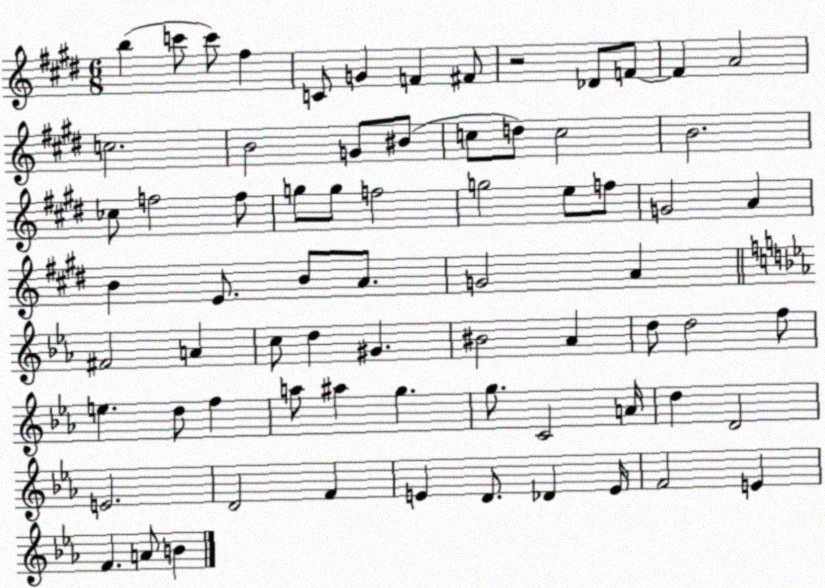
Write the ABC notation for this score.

X:1
T:
M:6/8
L:1/8
K:E
(b2 =c' =c') f2 | =C =G2 =F2 ^F | z4 _D =F- | =F2 A4 |
=c6 | B4 =G (^B | =c =d) =c4 | B6 |
_c =f4 =f | =g =g =f4 | =g4 e =f | =G4 A2 |
B2 E3/2 B A3/2 | =G4 A2 ||
K:Eb
^F4 =A2 | c d2 ^G3 | ^B4 A2 | d d4 f |
=e3 d f2 | =a ^a2 g3 | g3/2 C4 =A/2 | d2 D4 |
=E6 | D4 F2 | =E2 D3/2 _D2 =E/2 | F4 =E2 |
F3 =A =B2 |]